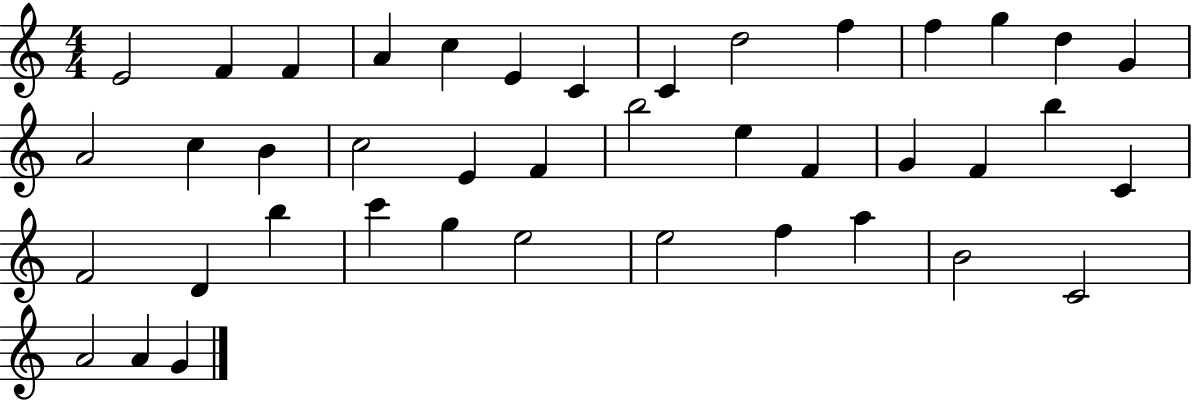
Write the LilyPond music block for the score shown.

{
  \clef treble
  \numericTimeSignature
  \time 4/4
  \key c \major
  e'2 f'4 f'4 | a'4 c''4 e'4 c'4 | c'4 d''2 f''4 | f''4 g''4 d''4 g'4 | \break a'2 c''4 b'4 | c''2 e'4 f'4 | b''2 e''4 f'4 | g'4 f'4 b''4 c'4 | \break f'2 d'4 b''4 | c'''4 g''4 e''2 | e''2 f''4 a''4 | b'2 c'2 | \break a'2 a'4 g'4 | \bar "|."
}